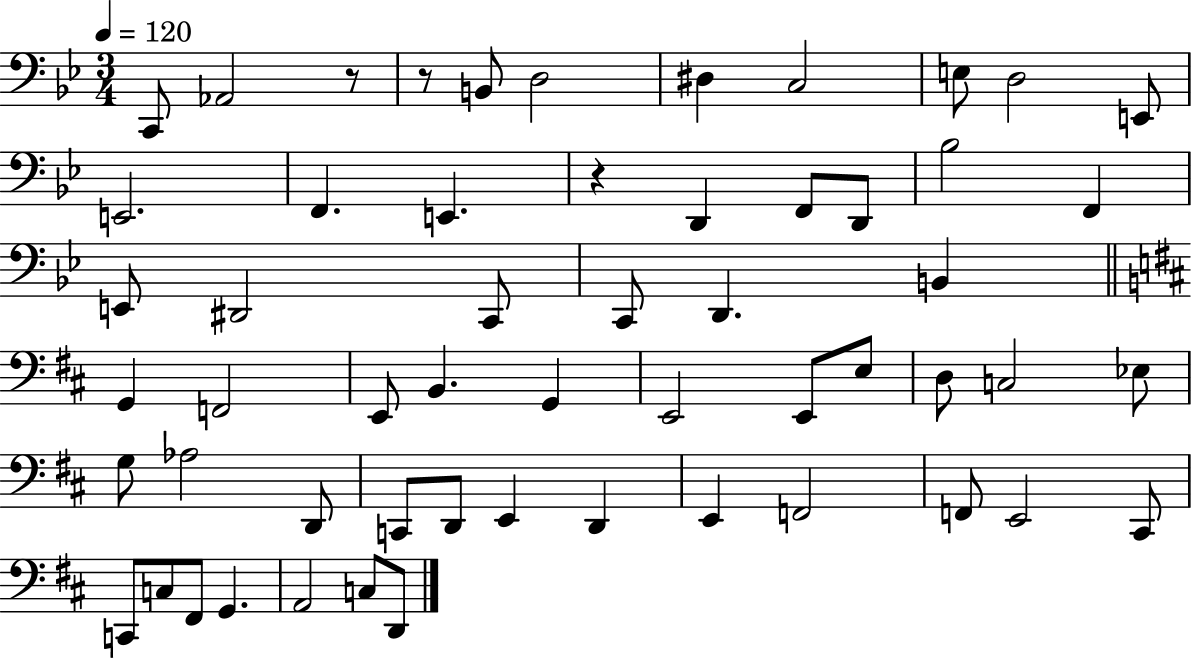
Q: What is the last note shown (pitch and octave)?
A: D2